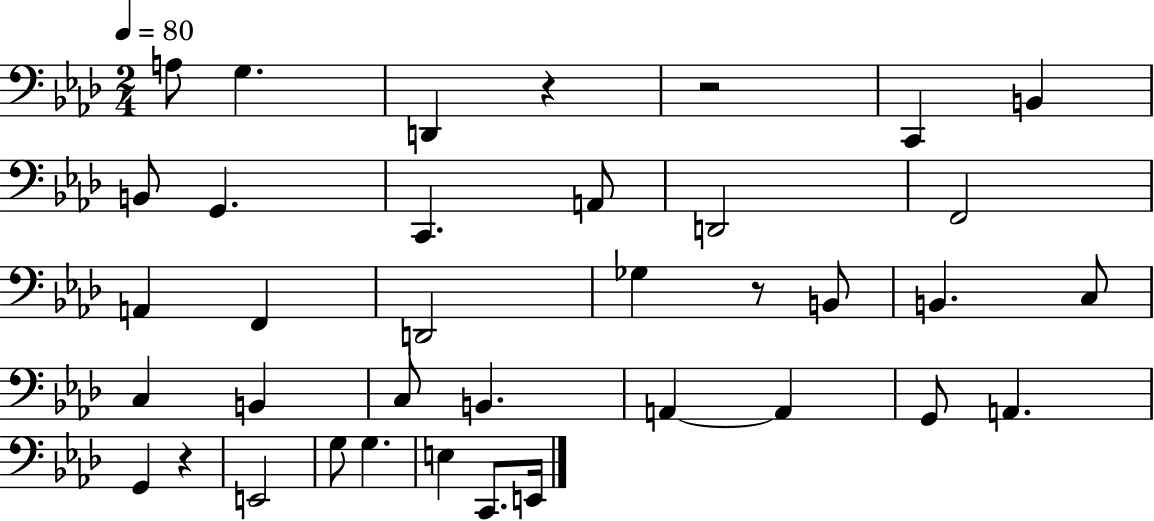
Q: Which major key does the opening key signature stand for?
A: Ab major